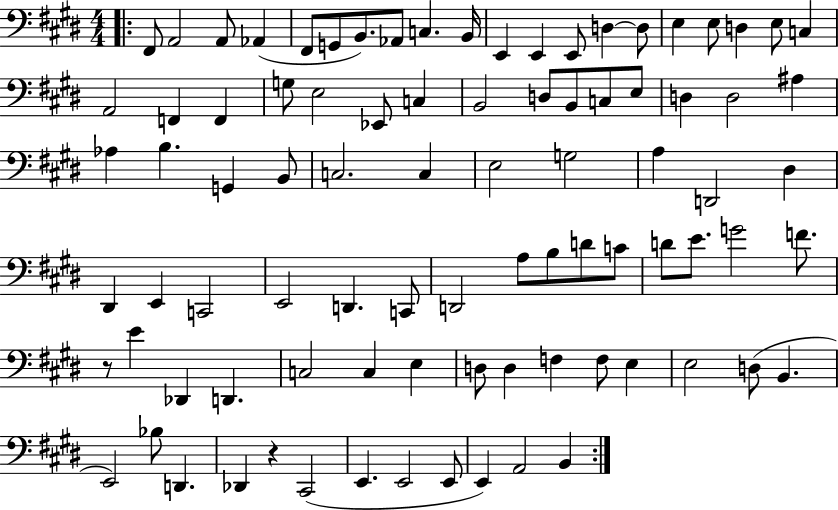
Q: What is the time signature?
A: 4/4